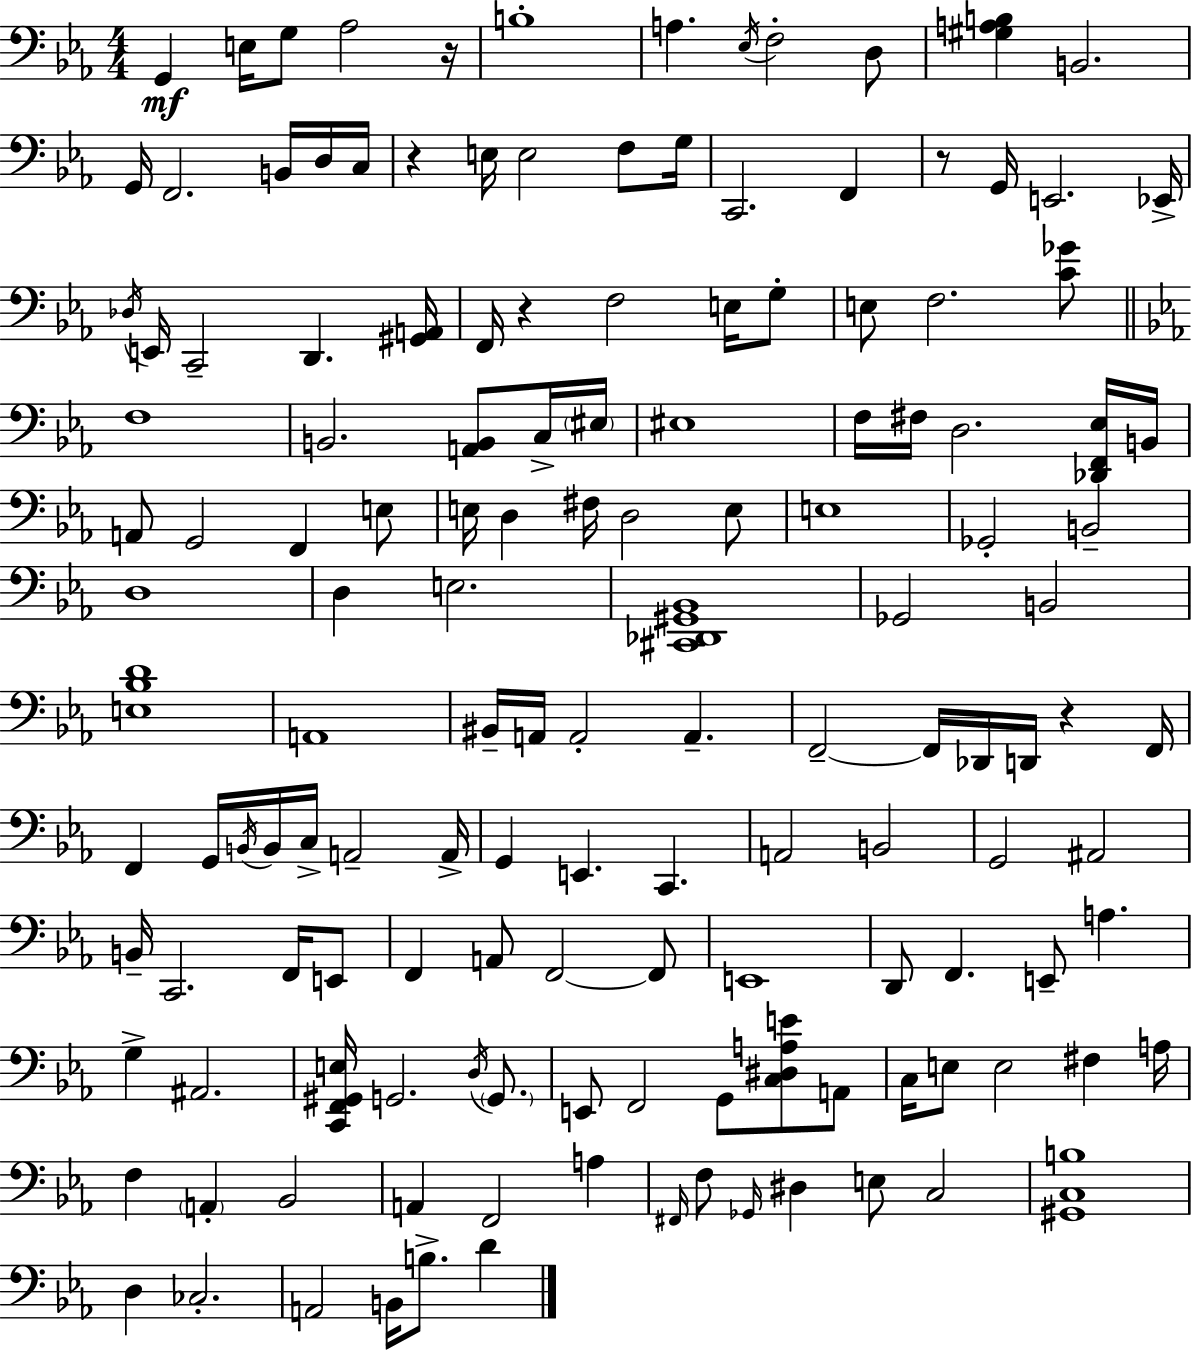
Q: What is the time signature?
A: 4/4